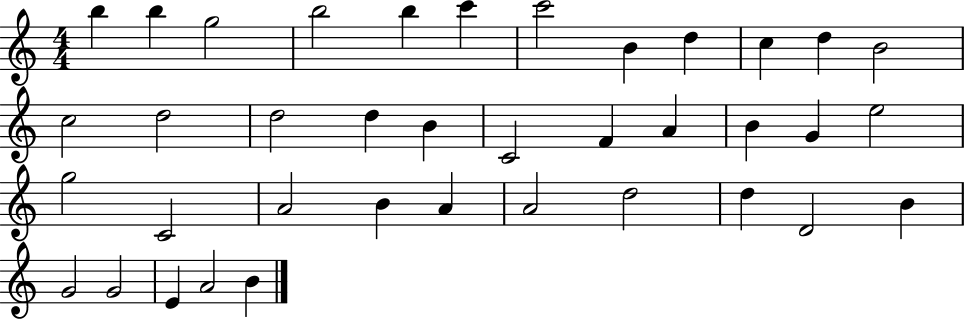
B5/q B5/q G5/h B5/h B5/q C6/q C6/h B4/q D5/q C5/q D5/q B4/h C5/h D5/h D5/h D5/q B4/q C4/h F4/q A4/q B4/q G4/q E5/h G5/h C4/h A4/h B4/q A4/q A4/h D5/h D5/q D4/h B4/q G4/h G4/h E4/q A4/h B4/q